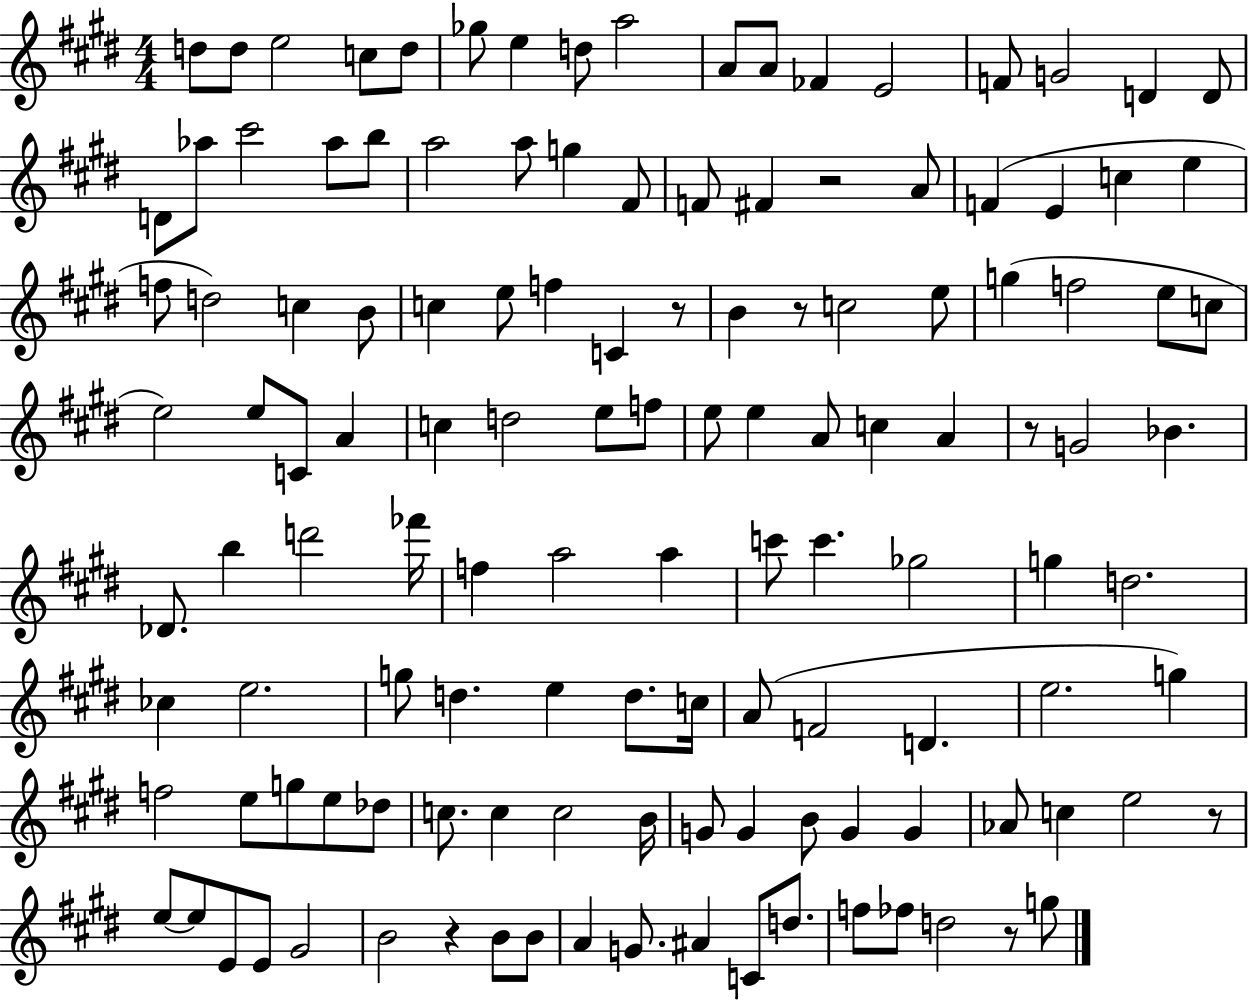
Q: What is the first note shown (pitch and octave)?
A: D5